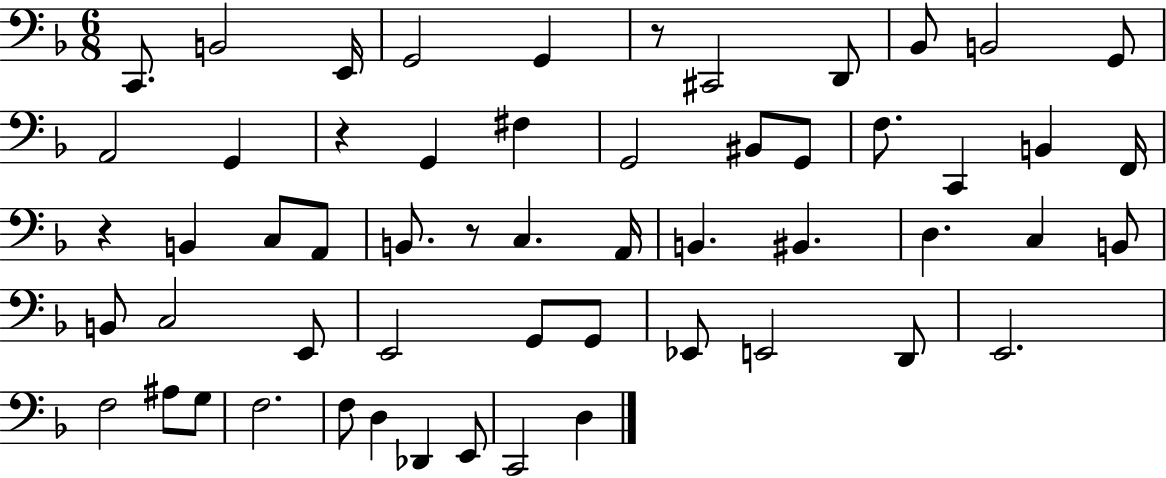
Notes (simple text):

C2/e. B2/h E2/s G2/h G2/q R/e C#2/h D2/e Bb2/e B2/h G2/e A2/h G2/q R/q G2/q F#3/q G2/h B#2/e G2/e F3/e. C2/q B2/q F2/s R/q B2/q C3/e A2/e B2/e. R/e C3/q. A2/s B2/q. B#2/q. D3/q. C3/q B2/e B2/e C3/h E2/e E2/h G2/e G2/e Eb2/e E2/h D2/e E2/h. F3/h A#3/e G3/e F3/h. F3/e D3/q Db2/q E2/e C2/h D3/q